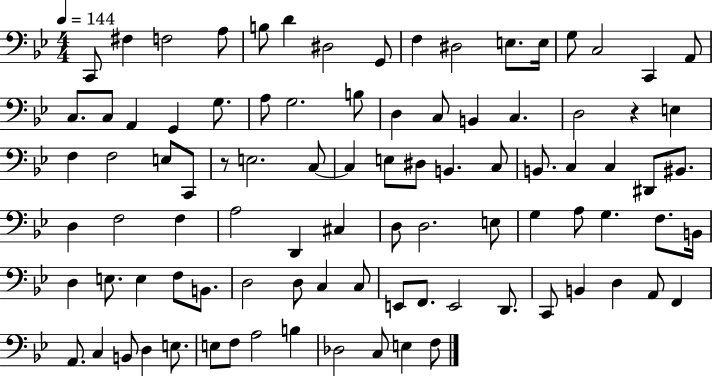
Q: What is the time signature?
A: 4/4